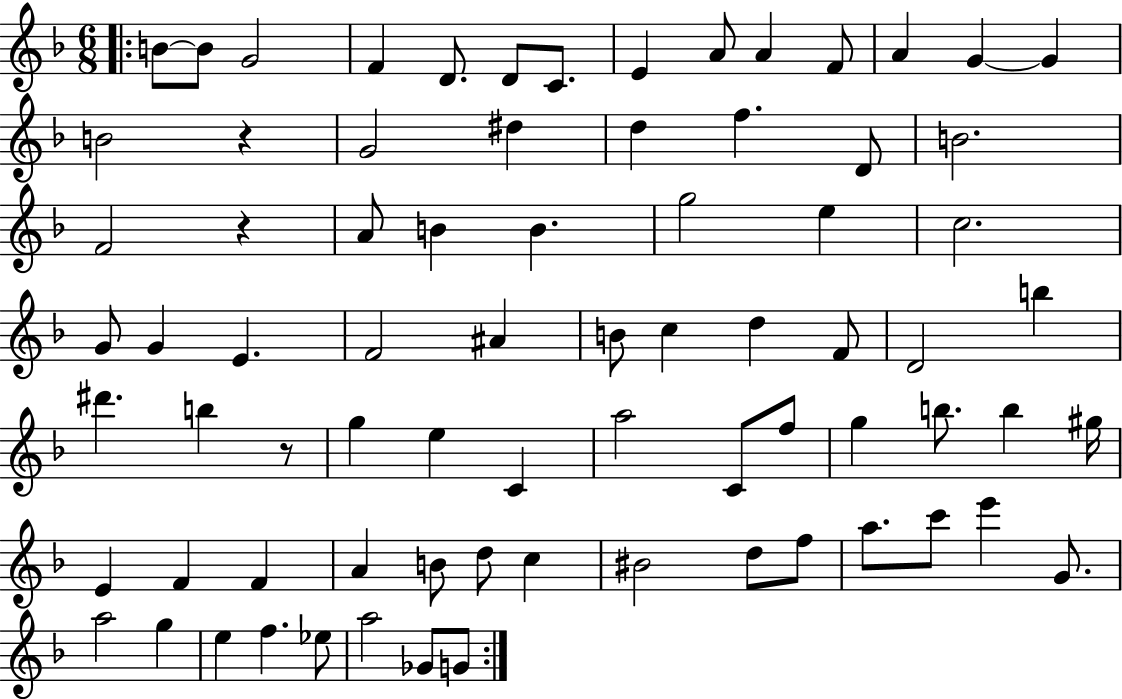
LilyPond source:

{
  \clef treble
  \numericTimeSignature
  \time 6/8
  \key f \major
  \repeat volta 2 { \bar ".|:" b'8~ b'8 g'2 | f'4 d'8. d'8 c'8. | e'4 a'8 a'4 f'8 | a'4 g'4~ g'4 | \break b'2 r4 | g'2 dis''4 | d''4 f''4. d'8 | b'2. | \break f'2 r4 | a'8 b'4 b'4. | g''2 e''4 | c''2. | \break g'8 g'4 e'4. | f'2 ais'4 | b'8 c''4 d''4 f'8 | d'2 b''4 | \break dis'''4. b''4 r8 | g''4 e''4 c'4 | a''2 c'8 f''8 | g''4 b''8. b''4 gis''16 | \break e'4 f'4 f'4 | a'4 b'8 d''8 c''4 | bis'2 d''8 f''8 | a''8. c'''8 e'''4 g'8. | \break a''2 g''4 | e''4 f''4. ees''8 | a''2 ges'8 g'8 | }
}